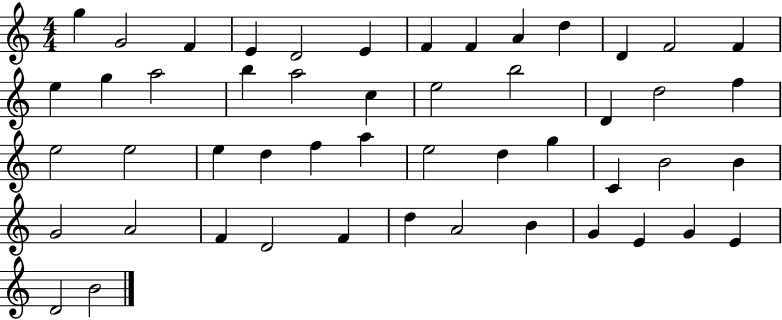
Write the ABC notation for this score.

X:1
T:
M:4/4
L:1/8
K:C
g2 G4 F2 | E2 D4 E2 | F2 F2 A2 d2 | D2 F4 F2 |
e2 g2 a4 | b2 a4 c2 | e4 b4 | D2 d4 f2 |
e4 e4 | e2 d2 f2 a2 | e4 d2 g2 | C2 B4 B2 |
G4 A4 | F2 D4 F2 | d2 A4 B2 | G2 E2 G2 E2 |
D4 B4 |]